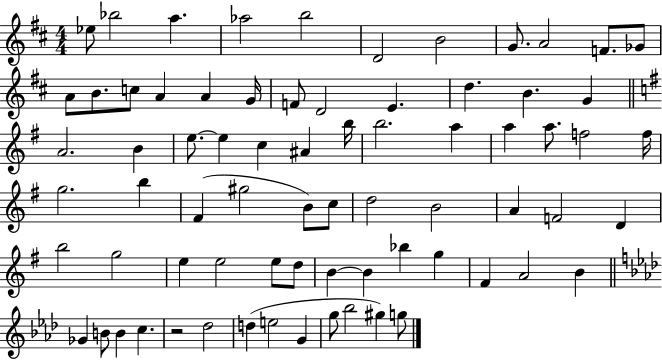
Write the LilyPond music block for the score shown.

{
  \clef treble
  \numericTimeSignature
  \time 4/4
  \key d \major
  ees''8 bes''2 a''4. | aes''2 b''2 | d'2 b'2 | g'8. a'2 f'8. ges'8 | \break a'8 b'8. c''8 a'4 a'4 g'16 | f'8 d'2 e'4. | d''4. b'4. g'4 | \bar "||" \break \key g \major a'2. b'4 | e''8.~ e''4 c''4 ais'4 b''16 | b''2. a''4 | a''4 a''8. f''2 f''16 | \break g''2. b''4 | fis'4( gis''2 b'8) c''8 | d''2 b'2 | a'4 f'2 d'4 | \break b''2 g''2 | e''4 e''2 e''8 d''8 | b'4~ b'4 bes''4 g''4 | fis'4 a'2 b'4 | \break \bar "||" \break \key aes \major ges'4 b'8 b'4 c''4. | r2 des''2 | d''4( e''2 g'4 | g''8 bes''2 gis''4) g''8 | \break \bar "|."
}